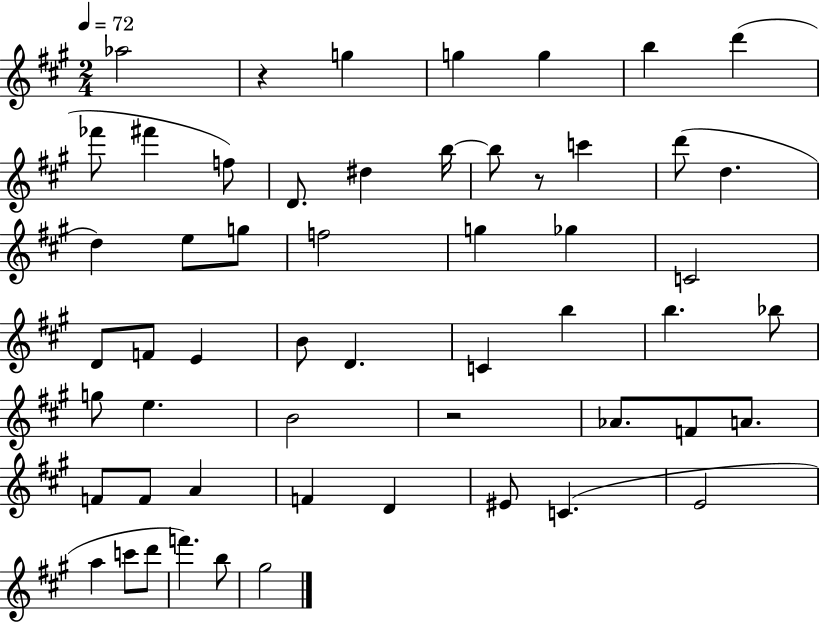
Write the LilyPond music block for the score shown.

{
  \clef treble
  \numericTimeSignature
  \time 2/4
  \key a \major
  \tempo 4 = 72
  aes''2 | r4 g''4 | g''4 g''4 | b''4 d'''4( | \break fes'''8 fis'''4 f''8) | d'8. dis''4 b''16~ | b''8 r8 c'''4 | d'''8( d''4. | \break d''4) e''8 g''8 | f''2 | g''4 ges''4 | c'2 | \break d'8 f'8 e'4 | b'8 d'4. | c'4 b''4 | b''4. bes''8 | \break g''8 e''4. | b'2 | r2 | aes'8. f'8 a'8. | \break f'8 f'8 a'4 | f'4 d'4 | eis'8 c'4.( | e'2 | \break a''4 c'''8 d'''8 | f'''4.) b''8 | gis''2 | \bar "|."
}